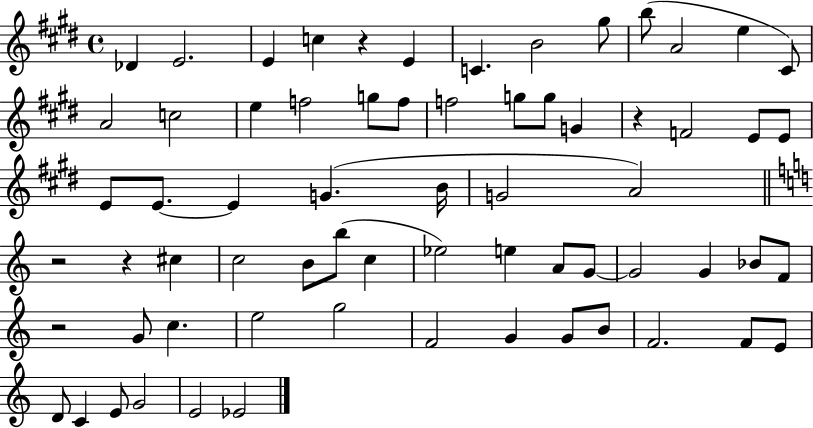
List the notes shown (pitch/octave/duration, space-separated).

Db4/q E4/h. E4/q C5/q R/q E4/q C4/q. B4/h G#5/e B5/e A4/h E5/q C#4/e A4/h C5/h E5/q F5/h G5/e F5/e F5/h G5/e G5/e G4/q R/q F4/h E4/e E4/e E4/e E4/e. E4/q G4/q. B4/s G4/h A4/h R/h R/q C#5/q C5/h B4/e B5/e C5/q Eb5/h E5/q A4/e G4/e G4/h G4/q Bb4/e F4/e R/h G4/e C5/q. E5/h G5/h F4/h G4/q G4/e B4/e F4/h. F4/e E4/e D4/e C4/q E4/e G4/h E4/h Eb4/h